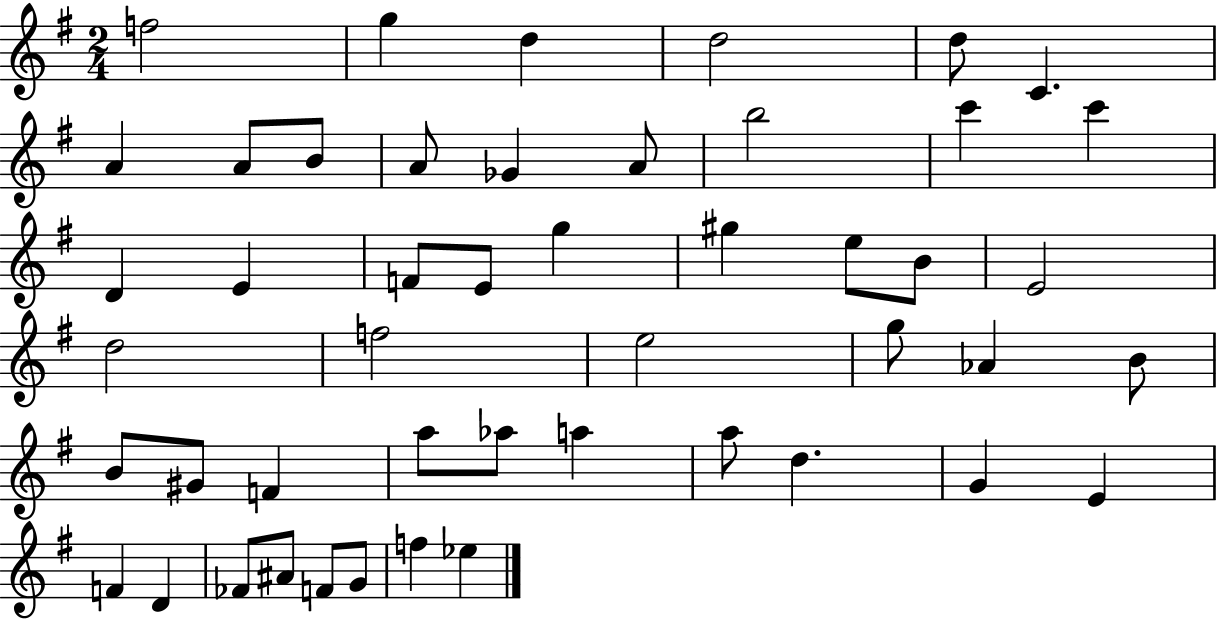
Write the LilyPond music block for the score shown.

{
  \clef treble
  \numericTimeSignature
  \time 2/4
  \key g \major
  f''2 | g''4 d''4 | d''2 | d''8 c'4. | \break a'4 a'8 b'8 | a'8 ges'4 a'8 | b''2 | c'''4 c'''4 | \break d'4 e'4 | f'8 e'8 g''4 | gis''4 e''8 b'8 | e'2 | \break d''2 | f''2 | e''2 | g''8 aes'4 b'8 | \break b'8 gis'8 f'4 | a''8 aes''8 a''4 | a''8 d''4. | g'4 e'4 | \break f'4 d'4 | fes'8 ais'8 f'8 g'8 | f''4 ees''4 | \bar "|."
}